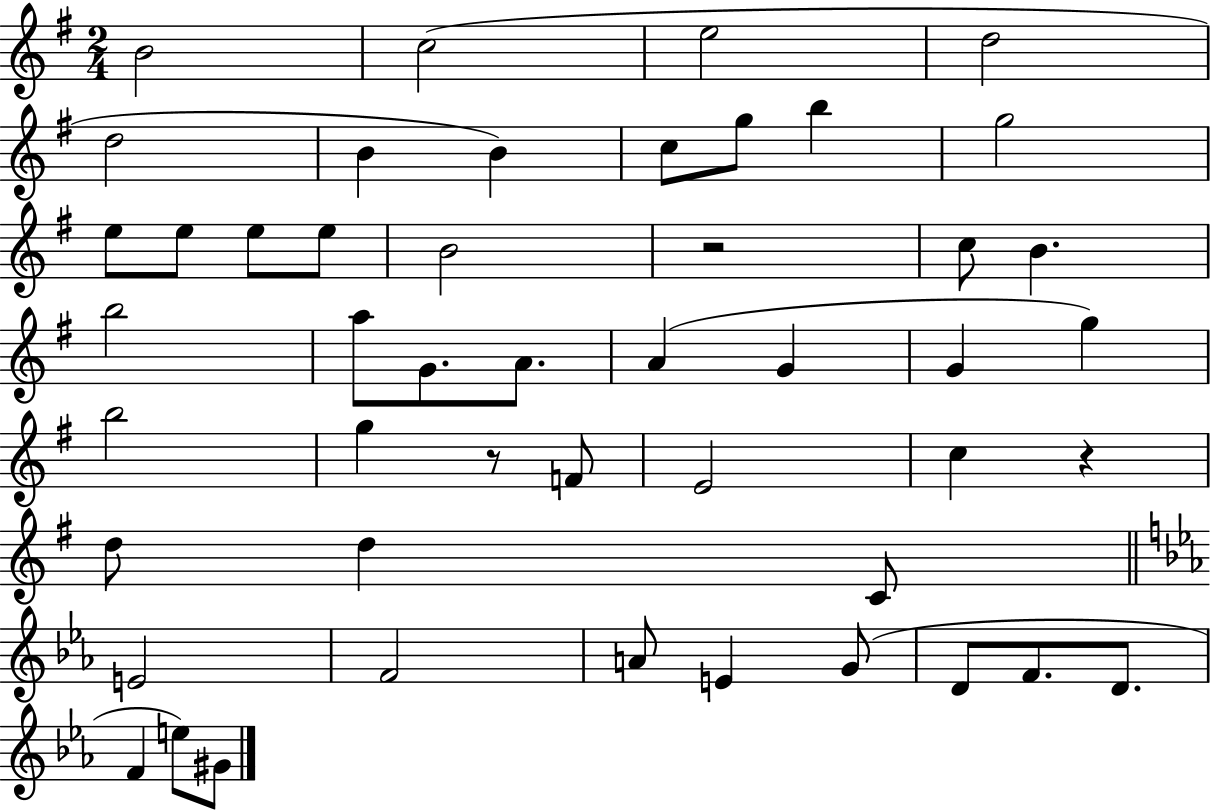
B4/h C5/h E5/h D5/h D5/h B4/q B4/q C5/e G5/e B5/q G5/h E5/e E5/e E5/e E5/e B4/h R/h C5/e B4/q. B5/h A5/e G4/e. A4/e. A4/q G4/q G4/q G5/q B5/h G5/q R/e F4/e E4/h C5/q R/q D5/e D5/q C4/e E4/h F4/h A4/e E4/q G4/e D4/e F4/e. D4/e. F4/q E5/e G#4/e